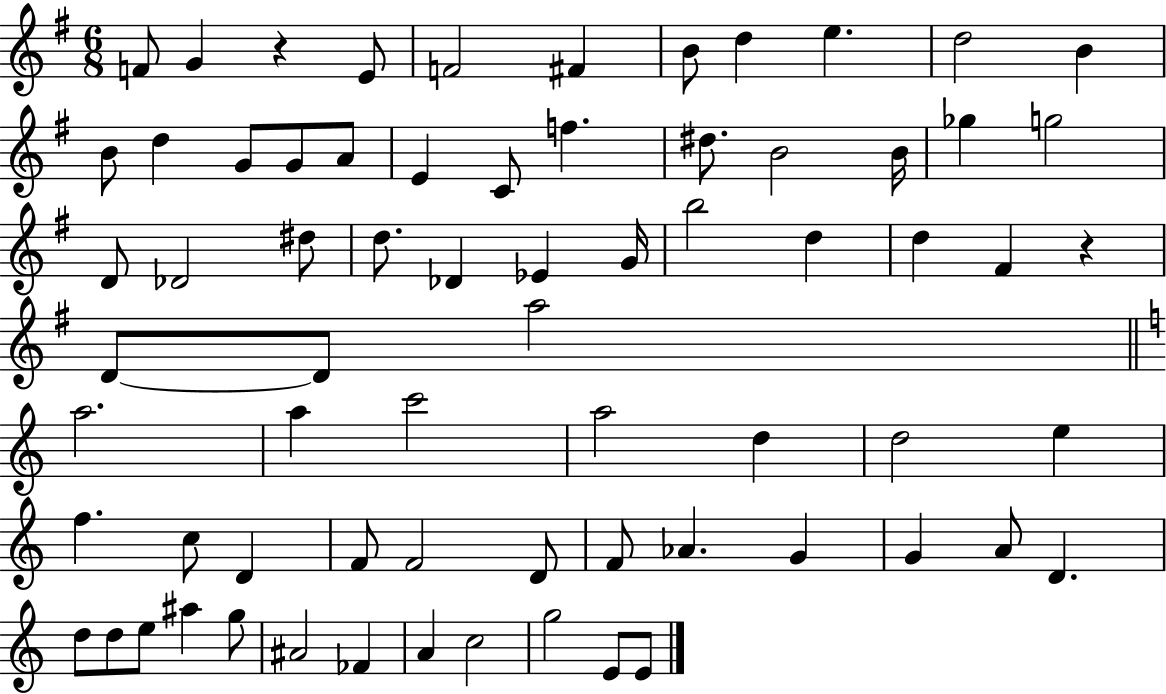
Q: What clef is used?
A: treble